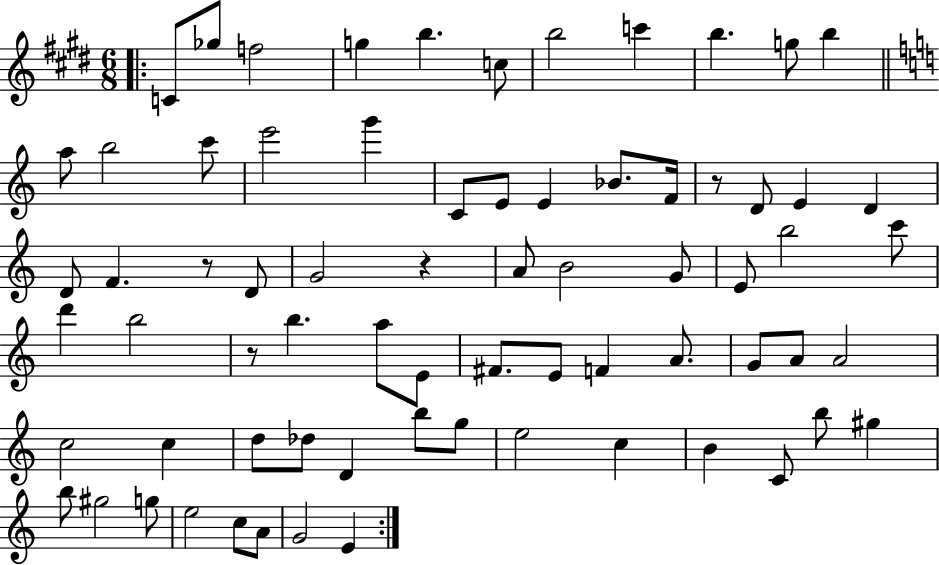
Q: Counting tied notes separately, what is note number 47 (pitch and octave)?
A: C5